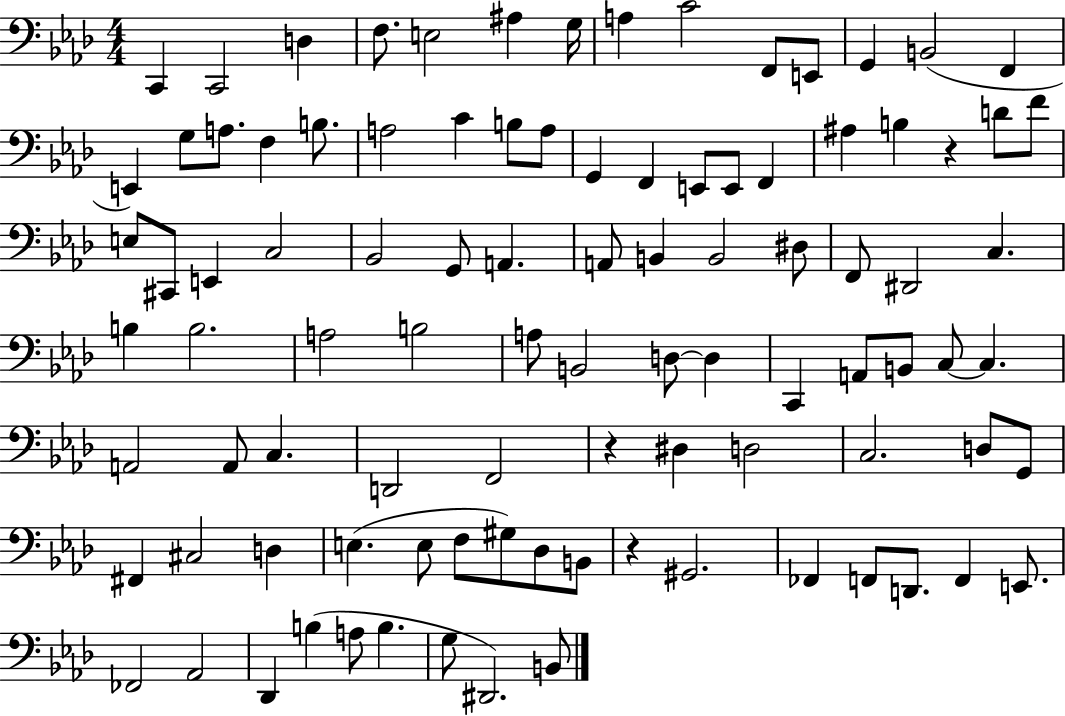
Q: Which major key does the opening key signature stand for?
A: Ab major